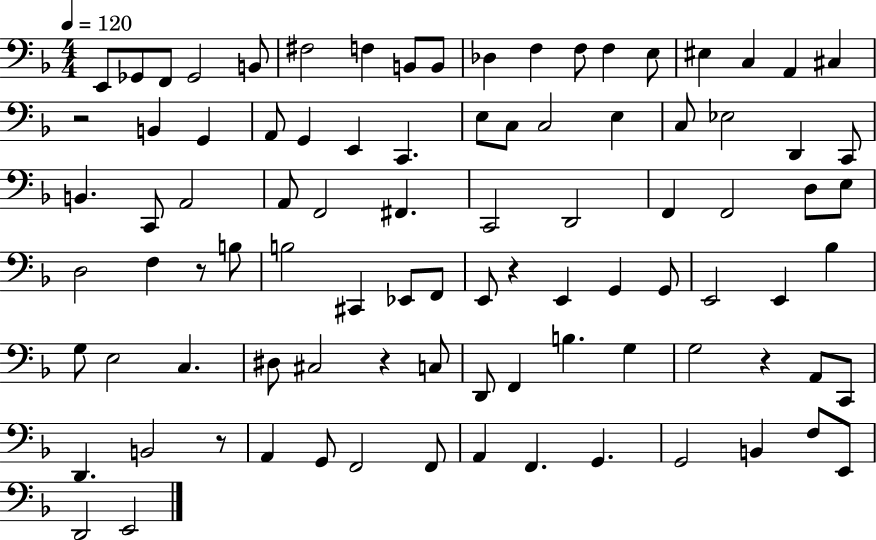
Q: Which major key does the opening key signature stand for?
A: F major